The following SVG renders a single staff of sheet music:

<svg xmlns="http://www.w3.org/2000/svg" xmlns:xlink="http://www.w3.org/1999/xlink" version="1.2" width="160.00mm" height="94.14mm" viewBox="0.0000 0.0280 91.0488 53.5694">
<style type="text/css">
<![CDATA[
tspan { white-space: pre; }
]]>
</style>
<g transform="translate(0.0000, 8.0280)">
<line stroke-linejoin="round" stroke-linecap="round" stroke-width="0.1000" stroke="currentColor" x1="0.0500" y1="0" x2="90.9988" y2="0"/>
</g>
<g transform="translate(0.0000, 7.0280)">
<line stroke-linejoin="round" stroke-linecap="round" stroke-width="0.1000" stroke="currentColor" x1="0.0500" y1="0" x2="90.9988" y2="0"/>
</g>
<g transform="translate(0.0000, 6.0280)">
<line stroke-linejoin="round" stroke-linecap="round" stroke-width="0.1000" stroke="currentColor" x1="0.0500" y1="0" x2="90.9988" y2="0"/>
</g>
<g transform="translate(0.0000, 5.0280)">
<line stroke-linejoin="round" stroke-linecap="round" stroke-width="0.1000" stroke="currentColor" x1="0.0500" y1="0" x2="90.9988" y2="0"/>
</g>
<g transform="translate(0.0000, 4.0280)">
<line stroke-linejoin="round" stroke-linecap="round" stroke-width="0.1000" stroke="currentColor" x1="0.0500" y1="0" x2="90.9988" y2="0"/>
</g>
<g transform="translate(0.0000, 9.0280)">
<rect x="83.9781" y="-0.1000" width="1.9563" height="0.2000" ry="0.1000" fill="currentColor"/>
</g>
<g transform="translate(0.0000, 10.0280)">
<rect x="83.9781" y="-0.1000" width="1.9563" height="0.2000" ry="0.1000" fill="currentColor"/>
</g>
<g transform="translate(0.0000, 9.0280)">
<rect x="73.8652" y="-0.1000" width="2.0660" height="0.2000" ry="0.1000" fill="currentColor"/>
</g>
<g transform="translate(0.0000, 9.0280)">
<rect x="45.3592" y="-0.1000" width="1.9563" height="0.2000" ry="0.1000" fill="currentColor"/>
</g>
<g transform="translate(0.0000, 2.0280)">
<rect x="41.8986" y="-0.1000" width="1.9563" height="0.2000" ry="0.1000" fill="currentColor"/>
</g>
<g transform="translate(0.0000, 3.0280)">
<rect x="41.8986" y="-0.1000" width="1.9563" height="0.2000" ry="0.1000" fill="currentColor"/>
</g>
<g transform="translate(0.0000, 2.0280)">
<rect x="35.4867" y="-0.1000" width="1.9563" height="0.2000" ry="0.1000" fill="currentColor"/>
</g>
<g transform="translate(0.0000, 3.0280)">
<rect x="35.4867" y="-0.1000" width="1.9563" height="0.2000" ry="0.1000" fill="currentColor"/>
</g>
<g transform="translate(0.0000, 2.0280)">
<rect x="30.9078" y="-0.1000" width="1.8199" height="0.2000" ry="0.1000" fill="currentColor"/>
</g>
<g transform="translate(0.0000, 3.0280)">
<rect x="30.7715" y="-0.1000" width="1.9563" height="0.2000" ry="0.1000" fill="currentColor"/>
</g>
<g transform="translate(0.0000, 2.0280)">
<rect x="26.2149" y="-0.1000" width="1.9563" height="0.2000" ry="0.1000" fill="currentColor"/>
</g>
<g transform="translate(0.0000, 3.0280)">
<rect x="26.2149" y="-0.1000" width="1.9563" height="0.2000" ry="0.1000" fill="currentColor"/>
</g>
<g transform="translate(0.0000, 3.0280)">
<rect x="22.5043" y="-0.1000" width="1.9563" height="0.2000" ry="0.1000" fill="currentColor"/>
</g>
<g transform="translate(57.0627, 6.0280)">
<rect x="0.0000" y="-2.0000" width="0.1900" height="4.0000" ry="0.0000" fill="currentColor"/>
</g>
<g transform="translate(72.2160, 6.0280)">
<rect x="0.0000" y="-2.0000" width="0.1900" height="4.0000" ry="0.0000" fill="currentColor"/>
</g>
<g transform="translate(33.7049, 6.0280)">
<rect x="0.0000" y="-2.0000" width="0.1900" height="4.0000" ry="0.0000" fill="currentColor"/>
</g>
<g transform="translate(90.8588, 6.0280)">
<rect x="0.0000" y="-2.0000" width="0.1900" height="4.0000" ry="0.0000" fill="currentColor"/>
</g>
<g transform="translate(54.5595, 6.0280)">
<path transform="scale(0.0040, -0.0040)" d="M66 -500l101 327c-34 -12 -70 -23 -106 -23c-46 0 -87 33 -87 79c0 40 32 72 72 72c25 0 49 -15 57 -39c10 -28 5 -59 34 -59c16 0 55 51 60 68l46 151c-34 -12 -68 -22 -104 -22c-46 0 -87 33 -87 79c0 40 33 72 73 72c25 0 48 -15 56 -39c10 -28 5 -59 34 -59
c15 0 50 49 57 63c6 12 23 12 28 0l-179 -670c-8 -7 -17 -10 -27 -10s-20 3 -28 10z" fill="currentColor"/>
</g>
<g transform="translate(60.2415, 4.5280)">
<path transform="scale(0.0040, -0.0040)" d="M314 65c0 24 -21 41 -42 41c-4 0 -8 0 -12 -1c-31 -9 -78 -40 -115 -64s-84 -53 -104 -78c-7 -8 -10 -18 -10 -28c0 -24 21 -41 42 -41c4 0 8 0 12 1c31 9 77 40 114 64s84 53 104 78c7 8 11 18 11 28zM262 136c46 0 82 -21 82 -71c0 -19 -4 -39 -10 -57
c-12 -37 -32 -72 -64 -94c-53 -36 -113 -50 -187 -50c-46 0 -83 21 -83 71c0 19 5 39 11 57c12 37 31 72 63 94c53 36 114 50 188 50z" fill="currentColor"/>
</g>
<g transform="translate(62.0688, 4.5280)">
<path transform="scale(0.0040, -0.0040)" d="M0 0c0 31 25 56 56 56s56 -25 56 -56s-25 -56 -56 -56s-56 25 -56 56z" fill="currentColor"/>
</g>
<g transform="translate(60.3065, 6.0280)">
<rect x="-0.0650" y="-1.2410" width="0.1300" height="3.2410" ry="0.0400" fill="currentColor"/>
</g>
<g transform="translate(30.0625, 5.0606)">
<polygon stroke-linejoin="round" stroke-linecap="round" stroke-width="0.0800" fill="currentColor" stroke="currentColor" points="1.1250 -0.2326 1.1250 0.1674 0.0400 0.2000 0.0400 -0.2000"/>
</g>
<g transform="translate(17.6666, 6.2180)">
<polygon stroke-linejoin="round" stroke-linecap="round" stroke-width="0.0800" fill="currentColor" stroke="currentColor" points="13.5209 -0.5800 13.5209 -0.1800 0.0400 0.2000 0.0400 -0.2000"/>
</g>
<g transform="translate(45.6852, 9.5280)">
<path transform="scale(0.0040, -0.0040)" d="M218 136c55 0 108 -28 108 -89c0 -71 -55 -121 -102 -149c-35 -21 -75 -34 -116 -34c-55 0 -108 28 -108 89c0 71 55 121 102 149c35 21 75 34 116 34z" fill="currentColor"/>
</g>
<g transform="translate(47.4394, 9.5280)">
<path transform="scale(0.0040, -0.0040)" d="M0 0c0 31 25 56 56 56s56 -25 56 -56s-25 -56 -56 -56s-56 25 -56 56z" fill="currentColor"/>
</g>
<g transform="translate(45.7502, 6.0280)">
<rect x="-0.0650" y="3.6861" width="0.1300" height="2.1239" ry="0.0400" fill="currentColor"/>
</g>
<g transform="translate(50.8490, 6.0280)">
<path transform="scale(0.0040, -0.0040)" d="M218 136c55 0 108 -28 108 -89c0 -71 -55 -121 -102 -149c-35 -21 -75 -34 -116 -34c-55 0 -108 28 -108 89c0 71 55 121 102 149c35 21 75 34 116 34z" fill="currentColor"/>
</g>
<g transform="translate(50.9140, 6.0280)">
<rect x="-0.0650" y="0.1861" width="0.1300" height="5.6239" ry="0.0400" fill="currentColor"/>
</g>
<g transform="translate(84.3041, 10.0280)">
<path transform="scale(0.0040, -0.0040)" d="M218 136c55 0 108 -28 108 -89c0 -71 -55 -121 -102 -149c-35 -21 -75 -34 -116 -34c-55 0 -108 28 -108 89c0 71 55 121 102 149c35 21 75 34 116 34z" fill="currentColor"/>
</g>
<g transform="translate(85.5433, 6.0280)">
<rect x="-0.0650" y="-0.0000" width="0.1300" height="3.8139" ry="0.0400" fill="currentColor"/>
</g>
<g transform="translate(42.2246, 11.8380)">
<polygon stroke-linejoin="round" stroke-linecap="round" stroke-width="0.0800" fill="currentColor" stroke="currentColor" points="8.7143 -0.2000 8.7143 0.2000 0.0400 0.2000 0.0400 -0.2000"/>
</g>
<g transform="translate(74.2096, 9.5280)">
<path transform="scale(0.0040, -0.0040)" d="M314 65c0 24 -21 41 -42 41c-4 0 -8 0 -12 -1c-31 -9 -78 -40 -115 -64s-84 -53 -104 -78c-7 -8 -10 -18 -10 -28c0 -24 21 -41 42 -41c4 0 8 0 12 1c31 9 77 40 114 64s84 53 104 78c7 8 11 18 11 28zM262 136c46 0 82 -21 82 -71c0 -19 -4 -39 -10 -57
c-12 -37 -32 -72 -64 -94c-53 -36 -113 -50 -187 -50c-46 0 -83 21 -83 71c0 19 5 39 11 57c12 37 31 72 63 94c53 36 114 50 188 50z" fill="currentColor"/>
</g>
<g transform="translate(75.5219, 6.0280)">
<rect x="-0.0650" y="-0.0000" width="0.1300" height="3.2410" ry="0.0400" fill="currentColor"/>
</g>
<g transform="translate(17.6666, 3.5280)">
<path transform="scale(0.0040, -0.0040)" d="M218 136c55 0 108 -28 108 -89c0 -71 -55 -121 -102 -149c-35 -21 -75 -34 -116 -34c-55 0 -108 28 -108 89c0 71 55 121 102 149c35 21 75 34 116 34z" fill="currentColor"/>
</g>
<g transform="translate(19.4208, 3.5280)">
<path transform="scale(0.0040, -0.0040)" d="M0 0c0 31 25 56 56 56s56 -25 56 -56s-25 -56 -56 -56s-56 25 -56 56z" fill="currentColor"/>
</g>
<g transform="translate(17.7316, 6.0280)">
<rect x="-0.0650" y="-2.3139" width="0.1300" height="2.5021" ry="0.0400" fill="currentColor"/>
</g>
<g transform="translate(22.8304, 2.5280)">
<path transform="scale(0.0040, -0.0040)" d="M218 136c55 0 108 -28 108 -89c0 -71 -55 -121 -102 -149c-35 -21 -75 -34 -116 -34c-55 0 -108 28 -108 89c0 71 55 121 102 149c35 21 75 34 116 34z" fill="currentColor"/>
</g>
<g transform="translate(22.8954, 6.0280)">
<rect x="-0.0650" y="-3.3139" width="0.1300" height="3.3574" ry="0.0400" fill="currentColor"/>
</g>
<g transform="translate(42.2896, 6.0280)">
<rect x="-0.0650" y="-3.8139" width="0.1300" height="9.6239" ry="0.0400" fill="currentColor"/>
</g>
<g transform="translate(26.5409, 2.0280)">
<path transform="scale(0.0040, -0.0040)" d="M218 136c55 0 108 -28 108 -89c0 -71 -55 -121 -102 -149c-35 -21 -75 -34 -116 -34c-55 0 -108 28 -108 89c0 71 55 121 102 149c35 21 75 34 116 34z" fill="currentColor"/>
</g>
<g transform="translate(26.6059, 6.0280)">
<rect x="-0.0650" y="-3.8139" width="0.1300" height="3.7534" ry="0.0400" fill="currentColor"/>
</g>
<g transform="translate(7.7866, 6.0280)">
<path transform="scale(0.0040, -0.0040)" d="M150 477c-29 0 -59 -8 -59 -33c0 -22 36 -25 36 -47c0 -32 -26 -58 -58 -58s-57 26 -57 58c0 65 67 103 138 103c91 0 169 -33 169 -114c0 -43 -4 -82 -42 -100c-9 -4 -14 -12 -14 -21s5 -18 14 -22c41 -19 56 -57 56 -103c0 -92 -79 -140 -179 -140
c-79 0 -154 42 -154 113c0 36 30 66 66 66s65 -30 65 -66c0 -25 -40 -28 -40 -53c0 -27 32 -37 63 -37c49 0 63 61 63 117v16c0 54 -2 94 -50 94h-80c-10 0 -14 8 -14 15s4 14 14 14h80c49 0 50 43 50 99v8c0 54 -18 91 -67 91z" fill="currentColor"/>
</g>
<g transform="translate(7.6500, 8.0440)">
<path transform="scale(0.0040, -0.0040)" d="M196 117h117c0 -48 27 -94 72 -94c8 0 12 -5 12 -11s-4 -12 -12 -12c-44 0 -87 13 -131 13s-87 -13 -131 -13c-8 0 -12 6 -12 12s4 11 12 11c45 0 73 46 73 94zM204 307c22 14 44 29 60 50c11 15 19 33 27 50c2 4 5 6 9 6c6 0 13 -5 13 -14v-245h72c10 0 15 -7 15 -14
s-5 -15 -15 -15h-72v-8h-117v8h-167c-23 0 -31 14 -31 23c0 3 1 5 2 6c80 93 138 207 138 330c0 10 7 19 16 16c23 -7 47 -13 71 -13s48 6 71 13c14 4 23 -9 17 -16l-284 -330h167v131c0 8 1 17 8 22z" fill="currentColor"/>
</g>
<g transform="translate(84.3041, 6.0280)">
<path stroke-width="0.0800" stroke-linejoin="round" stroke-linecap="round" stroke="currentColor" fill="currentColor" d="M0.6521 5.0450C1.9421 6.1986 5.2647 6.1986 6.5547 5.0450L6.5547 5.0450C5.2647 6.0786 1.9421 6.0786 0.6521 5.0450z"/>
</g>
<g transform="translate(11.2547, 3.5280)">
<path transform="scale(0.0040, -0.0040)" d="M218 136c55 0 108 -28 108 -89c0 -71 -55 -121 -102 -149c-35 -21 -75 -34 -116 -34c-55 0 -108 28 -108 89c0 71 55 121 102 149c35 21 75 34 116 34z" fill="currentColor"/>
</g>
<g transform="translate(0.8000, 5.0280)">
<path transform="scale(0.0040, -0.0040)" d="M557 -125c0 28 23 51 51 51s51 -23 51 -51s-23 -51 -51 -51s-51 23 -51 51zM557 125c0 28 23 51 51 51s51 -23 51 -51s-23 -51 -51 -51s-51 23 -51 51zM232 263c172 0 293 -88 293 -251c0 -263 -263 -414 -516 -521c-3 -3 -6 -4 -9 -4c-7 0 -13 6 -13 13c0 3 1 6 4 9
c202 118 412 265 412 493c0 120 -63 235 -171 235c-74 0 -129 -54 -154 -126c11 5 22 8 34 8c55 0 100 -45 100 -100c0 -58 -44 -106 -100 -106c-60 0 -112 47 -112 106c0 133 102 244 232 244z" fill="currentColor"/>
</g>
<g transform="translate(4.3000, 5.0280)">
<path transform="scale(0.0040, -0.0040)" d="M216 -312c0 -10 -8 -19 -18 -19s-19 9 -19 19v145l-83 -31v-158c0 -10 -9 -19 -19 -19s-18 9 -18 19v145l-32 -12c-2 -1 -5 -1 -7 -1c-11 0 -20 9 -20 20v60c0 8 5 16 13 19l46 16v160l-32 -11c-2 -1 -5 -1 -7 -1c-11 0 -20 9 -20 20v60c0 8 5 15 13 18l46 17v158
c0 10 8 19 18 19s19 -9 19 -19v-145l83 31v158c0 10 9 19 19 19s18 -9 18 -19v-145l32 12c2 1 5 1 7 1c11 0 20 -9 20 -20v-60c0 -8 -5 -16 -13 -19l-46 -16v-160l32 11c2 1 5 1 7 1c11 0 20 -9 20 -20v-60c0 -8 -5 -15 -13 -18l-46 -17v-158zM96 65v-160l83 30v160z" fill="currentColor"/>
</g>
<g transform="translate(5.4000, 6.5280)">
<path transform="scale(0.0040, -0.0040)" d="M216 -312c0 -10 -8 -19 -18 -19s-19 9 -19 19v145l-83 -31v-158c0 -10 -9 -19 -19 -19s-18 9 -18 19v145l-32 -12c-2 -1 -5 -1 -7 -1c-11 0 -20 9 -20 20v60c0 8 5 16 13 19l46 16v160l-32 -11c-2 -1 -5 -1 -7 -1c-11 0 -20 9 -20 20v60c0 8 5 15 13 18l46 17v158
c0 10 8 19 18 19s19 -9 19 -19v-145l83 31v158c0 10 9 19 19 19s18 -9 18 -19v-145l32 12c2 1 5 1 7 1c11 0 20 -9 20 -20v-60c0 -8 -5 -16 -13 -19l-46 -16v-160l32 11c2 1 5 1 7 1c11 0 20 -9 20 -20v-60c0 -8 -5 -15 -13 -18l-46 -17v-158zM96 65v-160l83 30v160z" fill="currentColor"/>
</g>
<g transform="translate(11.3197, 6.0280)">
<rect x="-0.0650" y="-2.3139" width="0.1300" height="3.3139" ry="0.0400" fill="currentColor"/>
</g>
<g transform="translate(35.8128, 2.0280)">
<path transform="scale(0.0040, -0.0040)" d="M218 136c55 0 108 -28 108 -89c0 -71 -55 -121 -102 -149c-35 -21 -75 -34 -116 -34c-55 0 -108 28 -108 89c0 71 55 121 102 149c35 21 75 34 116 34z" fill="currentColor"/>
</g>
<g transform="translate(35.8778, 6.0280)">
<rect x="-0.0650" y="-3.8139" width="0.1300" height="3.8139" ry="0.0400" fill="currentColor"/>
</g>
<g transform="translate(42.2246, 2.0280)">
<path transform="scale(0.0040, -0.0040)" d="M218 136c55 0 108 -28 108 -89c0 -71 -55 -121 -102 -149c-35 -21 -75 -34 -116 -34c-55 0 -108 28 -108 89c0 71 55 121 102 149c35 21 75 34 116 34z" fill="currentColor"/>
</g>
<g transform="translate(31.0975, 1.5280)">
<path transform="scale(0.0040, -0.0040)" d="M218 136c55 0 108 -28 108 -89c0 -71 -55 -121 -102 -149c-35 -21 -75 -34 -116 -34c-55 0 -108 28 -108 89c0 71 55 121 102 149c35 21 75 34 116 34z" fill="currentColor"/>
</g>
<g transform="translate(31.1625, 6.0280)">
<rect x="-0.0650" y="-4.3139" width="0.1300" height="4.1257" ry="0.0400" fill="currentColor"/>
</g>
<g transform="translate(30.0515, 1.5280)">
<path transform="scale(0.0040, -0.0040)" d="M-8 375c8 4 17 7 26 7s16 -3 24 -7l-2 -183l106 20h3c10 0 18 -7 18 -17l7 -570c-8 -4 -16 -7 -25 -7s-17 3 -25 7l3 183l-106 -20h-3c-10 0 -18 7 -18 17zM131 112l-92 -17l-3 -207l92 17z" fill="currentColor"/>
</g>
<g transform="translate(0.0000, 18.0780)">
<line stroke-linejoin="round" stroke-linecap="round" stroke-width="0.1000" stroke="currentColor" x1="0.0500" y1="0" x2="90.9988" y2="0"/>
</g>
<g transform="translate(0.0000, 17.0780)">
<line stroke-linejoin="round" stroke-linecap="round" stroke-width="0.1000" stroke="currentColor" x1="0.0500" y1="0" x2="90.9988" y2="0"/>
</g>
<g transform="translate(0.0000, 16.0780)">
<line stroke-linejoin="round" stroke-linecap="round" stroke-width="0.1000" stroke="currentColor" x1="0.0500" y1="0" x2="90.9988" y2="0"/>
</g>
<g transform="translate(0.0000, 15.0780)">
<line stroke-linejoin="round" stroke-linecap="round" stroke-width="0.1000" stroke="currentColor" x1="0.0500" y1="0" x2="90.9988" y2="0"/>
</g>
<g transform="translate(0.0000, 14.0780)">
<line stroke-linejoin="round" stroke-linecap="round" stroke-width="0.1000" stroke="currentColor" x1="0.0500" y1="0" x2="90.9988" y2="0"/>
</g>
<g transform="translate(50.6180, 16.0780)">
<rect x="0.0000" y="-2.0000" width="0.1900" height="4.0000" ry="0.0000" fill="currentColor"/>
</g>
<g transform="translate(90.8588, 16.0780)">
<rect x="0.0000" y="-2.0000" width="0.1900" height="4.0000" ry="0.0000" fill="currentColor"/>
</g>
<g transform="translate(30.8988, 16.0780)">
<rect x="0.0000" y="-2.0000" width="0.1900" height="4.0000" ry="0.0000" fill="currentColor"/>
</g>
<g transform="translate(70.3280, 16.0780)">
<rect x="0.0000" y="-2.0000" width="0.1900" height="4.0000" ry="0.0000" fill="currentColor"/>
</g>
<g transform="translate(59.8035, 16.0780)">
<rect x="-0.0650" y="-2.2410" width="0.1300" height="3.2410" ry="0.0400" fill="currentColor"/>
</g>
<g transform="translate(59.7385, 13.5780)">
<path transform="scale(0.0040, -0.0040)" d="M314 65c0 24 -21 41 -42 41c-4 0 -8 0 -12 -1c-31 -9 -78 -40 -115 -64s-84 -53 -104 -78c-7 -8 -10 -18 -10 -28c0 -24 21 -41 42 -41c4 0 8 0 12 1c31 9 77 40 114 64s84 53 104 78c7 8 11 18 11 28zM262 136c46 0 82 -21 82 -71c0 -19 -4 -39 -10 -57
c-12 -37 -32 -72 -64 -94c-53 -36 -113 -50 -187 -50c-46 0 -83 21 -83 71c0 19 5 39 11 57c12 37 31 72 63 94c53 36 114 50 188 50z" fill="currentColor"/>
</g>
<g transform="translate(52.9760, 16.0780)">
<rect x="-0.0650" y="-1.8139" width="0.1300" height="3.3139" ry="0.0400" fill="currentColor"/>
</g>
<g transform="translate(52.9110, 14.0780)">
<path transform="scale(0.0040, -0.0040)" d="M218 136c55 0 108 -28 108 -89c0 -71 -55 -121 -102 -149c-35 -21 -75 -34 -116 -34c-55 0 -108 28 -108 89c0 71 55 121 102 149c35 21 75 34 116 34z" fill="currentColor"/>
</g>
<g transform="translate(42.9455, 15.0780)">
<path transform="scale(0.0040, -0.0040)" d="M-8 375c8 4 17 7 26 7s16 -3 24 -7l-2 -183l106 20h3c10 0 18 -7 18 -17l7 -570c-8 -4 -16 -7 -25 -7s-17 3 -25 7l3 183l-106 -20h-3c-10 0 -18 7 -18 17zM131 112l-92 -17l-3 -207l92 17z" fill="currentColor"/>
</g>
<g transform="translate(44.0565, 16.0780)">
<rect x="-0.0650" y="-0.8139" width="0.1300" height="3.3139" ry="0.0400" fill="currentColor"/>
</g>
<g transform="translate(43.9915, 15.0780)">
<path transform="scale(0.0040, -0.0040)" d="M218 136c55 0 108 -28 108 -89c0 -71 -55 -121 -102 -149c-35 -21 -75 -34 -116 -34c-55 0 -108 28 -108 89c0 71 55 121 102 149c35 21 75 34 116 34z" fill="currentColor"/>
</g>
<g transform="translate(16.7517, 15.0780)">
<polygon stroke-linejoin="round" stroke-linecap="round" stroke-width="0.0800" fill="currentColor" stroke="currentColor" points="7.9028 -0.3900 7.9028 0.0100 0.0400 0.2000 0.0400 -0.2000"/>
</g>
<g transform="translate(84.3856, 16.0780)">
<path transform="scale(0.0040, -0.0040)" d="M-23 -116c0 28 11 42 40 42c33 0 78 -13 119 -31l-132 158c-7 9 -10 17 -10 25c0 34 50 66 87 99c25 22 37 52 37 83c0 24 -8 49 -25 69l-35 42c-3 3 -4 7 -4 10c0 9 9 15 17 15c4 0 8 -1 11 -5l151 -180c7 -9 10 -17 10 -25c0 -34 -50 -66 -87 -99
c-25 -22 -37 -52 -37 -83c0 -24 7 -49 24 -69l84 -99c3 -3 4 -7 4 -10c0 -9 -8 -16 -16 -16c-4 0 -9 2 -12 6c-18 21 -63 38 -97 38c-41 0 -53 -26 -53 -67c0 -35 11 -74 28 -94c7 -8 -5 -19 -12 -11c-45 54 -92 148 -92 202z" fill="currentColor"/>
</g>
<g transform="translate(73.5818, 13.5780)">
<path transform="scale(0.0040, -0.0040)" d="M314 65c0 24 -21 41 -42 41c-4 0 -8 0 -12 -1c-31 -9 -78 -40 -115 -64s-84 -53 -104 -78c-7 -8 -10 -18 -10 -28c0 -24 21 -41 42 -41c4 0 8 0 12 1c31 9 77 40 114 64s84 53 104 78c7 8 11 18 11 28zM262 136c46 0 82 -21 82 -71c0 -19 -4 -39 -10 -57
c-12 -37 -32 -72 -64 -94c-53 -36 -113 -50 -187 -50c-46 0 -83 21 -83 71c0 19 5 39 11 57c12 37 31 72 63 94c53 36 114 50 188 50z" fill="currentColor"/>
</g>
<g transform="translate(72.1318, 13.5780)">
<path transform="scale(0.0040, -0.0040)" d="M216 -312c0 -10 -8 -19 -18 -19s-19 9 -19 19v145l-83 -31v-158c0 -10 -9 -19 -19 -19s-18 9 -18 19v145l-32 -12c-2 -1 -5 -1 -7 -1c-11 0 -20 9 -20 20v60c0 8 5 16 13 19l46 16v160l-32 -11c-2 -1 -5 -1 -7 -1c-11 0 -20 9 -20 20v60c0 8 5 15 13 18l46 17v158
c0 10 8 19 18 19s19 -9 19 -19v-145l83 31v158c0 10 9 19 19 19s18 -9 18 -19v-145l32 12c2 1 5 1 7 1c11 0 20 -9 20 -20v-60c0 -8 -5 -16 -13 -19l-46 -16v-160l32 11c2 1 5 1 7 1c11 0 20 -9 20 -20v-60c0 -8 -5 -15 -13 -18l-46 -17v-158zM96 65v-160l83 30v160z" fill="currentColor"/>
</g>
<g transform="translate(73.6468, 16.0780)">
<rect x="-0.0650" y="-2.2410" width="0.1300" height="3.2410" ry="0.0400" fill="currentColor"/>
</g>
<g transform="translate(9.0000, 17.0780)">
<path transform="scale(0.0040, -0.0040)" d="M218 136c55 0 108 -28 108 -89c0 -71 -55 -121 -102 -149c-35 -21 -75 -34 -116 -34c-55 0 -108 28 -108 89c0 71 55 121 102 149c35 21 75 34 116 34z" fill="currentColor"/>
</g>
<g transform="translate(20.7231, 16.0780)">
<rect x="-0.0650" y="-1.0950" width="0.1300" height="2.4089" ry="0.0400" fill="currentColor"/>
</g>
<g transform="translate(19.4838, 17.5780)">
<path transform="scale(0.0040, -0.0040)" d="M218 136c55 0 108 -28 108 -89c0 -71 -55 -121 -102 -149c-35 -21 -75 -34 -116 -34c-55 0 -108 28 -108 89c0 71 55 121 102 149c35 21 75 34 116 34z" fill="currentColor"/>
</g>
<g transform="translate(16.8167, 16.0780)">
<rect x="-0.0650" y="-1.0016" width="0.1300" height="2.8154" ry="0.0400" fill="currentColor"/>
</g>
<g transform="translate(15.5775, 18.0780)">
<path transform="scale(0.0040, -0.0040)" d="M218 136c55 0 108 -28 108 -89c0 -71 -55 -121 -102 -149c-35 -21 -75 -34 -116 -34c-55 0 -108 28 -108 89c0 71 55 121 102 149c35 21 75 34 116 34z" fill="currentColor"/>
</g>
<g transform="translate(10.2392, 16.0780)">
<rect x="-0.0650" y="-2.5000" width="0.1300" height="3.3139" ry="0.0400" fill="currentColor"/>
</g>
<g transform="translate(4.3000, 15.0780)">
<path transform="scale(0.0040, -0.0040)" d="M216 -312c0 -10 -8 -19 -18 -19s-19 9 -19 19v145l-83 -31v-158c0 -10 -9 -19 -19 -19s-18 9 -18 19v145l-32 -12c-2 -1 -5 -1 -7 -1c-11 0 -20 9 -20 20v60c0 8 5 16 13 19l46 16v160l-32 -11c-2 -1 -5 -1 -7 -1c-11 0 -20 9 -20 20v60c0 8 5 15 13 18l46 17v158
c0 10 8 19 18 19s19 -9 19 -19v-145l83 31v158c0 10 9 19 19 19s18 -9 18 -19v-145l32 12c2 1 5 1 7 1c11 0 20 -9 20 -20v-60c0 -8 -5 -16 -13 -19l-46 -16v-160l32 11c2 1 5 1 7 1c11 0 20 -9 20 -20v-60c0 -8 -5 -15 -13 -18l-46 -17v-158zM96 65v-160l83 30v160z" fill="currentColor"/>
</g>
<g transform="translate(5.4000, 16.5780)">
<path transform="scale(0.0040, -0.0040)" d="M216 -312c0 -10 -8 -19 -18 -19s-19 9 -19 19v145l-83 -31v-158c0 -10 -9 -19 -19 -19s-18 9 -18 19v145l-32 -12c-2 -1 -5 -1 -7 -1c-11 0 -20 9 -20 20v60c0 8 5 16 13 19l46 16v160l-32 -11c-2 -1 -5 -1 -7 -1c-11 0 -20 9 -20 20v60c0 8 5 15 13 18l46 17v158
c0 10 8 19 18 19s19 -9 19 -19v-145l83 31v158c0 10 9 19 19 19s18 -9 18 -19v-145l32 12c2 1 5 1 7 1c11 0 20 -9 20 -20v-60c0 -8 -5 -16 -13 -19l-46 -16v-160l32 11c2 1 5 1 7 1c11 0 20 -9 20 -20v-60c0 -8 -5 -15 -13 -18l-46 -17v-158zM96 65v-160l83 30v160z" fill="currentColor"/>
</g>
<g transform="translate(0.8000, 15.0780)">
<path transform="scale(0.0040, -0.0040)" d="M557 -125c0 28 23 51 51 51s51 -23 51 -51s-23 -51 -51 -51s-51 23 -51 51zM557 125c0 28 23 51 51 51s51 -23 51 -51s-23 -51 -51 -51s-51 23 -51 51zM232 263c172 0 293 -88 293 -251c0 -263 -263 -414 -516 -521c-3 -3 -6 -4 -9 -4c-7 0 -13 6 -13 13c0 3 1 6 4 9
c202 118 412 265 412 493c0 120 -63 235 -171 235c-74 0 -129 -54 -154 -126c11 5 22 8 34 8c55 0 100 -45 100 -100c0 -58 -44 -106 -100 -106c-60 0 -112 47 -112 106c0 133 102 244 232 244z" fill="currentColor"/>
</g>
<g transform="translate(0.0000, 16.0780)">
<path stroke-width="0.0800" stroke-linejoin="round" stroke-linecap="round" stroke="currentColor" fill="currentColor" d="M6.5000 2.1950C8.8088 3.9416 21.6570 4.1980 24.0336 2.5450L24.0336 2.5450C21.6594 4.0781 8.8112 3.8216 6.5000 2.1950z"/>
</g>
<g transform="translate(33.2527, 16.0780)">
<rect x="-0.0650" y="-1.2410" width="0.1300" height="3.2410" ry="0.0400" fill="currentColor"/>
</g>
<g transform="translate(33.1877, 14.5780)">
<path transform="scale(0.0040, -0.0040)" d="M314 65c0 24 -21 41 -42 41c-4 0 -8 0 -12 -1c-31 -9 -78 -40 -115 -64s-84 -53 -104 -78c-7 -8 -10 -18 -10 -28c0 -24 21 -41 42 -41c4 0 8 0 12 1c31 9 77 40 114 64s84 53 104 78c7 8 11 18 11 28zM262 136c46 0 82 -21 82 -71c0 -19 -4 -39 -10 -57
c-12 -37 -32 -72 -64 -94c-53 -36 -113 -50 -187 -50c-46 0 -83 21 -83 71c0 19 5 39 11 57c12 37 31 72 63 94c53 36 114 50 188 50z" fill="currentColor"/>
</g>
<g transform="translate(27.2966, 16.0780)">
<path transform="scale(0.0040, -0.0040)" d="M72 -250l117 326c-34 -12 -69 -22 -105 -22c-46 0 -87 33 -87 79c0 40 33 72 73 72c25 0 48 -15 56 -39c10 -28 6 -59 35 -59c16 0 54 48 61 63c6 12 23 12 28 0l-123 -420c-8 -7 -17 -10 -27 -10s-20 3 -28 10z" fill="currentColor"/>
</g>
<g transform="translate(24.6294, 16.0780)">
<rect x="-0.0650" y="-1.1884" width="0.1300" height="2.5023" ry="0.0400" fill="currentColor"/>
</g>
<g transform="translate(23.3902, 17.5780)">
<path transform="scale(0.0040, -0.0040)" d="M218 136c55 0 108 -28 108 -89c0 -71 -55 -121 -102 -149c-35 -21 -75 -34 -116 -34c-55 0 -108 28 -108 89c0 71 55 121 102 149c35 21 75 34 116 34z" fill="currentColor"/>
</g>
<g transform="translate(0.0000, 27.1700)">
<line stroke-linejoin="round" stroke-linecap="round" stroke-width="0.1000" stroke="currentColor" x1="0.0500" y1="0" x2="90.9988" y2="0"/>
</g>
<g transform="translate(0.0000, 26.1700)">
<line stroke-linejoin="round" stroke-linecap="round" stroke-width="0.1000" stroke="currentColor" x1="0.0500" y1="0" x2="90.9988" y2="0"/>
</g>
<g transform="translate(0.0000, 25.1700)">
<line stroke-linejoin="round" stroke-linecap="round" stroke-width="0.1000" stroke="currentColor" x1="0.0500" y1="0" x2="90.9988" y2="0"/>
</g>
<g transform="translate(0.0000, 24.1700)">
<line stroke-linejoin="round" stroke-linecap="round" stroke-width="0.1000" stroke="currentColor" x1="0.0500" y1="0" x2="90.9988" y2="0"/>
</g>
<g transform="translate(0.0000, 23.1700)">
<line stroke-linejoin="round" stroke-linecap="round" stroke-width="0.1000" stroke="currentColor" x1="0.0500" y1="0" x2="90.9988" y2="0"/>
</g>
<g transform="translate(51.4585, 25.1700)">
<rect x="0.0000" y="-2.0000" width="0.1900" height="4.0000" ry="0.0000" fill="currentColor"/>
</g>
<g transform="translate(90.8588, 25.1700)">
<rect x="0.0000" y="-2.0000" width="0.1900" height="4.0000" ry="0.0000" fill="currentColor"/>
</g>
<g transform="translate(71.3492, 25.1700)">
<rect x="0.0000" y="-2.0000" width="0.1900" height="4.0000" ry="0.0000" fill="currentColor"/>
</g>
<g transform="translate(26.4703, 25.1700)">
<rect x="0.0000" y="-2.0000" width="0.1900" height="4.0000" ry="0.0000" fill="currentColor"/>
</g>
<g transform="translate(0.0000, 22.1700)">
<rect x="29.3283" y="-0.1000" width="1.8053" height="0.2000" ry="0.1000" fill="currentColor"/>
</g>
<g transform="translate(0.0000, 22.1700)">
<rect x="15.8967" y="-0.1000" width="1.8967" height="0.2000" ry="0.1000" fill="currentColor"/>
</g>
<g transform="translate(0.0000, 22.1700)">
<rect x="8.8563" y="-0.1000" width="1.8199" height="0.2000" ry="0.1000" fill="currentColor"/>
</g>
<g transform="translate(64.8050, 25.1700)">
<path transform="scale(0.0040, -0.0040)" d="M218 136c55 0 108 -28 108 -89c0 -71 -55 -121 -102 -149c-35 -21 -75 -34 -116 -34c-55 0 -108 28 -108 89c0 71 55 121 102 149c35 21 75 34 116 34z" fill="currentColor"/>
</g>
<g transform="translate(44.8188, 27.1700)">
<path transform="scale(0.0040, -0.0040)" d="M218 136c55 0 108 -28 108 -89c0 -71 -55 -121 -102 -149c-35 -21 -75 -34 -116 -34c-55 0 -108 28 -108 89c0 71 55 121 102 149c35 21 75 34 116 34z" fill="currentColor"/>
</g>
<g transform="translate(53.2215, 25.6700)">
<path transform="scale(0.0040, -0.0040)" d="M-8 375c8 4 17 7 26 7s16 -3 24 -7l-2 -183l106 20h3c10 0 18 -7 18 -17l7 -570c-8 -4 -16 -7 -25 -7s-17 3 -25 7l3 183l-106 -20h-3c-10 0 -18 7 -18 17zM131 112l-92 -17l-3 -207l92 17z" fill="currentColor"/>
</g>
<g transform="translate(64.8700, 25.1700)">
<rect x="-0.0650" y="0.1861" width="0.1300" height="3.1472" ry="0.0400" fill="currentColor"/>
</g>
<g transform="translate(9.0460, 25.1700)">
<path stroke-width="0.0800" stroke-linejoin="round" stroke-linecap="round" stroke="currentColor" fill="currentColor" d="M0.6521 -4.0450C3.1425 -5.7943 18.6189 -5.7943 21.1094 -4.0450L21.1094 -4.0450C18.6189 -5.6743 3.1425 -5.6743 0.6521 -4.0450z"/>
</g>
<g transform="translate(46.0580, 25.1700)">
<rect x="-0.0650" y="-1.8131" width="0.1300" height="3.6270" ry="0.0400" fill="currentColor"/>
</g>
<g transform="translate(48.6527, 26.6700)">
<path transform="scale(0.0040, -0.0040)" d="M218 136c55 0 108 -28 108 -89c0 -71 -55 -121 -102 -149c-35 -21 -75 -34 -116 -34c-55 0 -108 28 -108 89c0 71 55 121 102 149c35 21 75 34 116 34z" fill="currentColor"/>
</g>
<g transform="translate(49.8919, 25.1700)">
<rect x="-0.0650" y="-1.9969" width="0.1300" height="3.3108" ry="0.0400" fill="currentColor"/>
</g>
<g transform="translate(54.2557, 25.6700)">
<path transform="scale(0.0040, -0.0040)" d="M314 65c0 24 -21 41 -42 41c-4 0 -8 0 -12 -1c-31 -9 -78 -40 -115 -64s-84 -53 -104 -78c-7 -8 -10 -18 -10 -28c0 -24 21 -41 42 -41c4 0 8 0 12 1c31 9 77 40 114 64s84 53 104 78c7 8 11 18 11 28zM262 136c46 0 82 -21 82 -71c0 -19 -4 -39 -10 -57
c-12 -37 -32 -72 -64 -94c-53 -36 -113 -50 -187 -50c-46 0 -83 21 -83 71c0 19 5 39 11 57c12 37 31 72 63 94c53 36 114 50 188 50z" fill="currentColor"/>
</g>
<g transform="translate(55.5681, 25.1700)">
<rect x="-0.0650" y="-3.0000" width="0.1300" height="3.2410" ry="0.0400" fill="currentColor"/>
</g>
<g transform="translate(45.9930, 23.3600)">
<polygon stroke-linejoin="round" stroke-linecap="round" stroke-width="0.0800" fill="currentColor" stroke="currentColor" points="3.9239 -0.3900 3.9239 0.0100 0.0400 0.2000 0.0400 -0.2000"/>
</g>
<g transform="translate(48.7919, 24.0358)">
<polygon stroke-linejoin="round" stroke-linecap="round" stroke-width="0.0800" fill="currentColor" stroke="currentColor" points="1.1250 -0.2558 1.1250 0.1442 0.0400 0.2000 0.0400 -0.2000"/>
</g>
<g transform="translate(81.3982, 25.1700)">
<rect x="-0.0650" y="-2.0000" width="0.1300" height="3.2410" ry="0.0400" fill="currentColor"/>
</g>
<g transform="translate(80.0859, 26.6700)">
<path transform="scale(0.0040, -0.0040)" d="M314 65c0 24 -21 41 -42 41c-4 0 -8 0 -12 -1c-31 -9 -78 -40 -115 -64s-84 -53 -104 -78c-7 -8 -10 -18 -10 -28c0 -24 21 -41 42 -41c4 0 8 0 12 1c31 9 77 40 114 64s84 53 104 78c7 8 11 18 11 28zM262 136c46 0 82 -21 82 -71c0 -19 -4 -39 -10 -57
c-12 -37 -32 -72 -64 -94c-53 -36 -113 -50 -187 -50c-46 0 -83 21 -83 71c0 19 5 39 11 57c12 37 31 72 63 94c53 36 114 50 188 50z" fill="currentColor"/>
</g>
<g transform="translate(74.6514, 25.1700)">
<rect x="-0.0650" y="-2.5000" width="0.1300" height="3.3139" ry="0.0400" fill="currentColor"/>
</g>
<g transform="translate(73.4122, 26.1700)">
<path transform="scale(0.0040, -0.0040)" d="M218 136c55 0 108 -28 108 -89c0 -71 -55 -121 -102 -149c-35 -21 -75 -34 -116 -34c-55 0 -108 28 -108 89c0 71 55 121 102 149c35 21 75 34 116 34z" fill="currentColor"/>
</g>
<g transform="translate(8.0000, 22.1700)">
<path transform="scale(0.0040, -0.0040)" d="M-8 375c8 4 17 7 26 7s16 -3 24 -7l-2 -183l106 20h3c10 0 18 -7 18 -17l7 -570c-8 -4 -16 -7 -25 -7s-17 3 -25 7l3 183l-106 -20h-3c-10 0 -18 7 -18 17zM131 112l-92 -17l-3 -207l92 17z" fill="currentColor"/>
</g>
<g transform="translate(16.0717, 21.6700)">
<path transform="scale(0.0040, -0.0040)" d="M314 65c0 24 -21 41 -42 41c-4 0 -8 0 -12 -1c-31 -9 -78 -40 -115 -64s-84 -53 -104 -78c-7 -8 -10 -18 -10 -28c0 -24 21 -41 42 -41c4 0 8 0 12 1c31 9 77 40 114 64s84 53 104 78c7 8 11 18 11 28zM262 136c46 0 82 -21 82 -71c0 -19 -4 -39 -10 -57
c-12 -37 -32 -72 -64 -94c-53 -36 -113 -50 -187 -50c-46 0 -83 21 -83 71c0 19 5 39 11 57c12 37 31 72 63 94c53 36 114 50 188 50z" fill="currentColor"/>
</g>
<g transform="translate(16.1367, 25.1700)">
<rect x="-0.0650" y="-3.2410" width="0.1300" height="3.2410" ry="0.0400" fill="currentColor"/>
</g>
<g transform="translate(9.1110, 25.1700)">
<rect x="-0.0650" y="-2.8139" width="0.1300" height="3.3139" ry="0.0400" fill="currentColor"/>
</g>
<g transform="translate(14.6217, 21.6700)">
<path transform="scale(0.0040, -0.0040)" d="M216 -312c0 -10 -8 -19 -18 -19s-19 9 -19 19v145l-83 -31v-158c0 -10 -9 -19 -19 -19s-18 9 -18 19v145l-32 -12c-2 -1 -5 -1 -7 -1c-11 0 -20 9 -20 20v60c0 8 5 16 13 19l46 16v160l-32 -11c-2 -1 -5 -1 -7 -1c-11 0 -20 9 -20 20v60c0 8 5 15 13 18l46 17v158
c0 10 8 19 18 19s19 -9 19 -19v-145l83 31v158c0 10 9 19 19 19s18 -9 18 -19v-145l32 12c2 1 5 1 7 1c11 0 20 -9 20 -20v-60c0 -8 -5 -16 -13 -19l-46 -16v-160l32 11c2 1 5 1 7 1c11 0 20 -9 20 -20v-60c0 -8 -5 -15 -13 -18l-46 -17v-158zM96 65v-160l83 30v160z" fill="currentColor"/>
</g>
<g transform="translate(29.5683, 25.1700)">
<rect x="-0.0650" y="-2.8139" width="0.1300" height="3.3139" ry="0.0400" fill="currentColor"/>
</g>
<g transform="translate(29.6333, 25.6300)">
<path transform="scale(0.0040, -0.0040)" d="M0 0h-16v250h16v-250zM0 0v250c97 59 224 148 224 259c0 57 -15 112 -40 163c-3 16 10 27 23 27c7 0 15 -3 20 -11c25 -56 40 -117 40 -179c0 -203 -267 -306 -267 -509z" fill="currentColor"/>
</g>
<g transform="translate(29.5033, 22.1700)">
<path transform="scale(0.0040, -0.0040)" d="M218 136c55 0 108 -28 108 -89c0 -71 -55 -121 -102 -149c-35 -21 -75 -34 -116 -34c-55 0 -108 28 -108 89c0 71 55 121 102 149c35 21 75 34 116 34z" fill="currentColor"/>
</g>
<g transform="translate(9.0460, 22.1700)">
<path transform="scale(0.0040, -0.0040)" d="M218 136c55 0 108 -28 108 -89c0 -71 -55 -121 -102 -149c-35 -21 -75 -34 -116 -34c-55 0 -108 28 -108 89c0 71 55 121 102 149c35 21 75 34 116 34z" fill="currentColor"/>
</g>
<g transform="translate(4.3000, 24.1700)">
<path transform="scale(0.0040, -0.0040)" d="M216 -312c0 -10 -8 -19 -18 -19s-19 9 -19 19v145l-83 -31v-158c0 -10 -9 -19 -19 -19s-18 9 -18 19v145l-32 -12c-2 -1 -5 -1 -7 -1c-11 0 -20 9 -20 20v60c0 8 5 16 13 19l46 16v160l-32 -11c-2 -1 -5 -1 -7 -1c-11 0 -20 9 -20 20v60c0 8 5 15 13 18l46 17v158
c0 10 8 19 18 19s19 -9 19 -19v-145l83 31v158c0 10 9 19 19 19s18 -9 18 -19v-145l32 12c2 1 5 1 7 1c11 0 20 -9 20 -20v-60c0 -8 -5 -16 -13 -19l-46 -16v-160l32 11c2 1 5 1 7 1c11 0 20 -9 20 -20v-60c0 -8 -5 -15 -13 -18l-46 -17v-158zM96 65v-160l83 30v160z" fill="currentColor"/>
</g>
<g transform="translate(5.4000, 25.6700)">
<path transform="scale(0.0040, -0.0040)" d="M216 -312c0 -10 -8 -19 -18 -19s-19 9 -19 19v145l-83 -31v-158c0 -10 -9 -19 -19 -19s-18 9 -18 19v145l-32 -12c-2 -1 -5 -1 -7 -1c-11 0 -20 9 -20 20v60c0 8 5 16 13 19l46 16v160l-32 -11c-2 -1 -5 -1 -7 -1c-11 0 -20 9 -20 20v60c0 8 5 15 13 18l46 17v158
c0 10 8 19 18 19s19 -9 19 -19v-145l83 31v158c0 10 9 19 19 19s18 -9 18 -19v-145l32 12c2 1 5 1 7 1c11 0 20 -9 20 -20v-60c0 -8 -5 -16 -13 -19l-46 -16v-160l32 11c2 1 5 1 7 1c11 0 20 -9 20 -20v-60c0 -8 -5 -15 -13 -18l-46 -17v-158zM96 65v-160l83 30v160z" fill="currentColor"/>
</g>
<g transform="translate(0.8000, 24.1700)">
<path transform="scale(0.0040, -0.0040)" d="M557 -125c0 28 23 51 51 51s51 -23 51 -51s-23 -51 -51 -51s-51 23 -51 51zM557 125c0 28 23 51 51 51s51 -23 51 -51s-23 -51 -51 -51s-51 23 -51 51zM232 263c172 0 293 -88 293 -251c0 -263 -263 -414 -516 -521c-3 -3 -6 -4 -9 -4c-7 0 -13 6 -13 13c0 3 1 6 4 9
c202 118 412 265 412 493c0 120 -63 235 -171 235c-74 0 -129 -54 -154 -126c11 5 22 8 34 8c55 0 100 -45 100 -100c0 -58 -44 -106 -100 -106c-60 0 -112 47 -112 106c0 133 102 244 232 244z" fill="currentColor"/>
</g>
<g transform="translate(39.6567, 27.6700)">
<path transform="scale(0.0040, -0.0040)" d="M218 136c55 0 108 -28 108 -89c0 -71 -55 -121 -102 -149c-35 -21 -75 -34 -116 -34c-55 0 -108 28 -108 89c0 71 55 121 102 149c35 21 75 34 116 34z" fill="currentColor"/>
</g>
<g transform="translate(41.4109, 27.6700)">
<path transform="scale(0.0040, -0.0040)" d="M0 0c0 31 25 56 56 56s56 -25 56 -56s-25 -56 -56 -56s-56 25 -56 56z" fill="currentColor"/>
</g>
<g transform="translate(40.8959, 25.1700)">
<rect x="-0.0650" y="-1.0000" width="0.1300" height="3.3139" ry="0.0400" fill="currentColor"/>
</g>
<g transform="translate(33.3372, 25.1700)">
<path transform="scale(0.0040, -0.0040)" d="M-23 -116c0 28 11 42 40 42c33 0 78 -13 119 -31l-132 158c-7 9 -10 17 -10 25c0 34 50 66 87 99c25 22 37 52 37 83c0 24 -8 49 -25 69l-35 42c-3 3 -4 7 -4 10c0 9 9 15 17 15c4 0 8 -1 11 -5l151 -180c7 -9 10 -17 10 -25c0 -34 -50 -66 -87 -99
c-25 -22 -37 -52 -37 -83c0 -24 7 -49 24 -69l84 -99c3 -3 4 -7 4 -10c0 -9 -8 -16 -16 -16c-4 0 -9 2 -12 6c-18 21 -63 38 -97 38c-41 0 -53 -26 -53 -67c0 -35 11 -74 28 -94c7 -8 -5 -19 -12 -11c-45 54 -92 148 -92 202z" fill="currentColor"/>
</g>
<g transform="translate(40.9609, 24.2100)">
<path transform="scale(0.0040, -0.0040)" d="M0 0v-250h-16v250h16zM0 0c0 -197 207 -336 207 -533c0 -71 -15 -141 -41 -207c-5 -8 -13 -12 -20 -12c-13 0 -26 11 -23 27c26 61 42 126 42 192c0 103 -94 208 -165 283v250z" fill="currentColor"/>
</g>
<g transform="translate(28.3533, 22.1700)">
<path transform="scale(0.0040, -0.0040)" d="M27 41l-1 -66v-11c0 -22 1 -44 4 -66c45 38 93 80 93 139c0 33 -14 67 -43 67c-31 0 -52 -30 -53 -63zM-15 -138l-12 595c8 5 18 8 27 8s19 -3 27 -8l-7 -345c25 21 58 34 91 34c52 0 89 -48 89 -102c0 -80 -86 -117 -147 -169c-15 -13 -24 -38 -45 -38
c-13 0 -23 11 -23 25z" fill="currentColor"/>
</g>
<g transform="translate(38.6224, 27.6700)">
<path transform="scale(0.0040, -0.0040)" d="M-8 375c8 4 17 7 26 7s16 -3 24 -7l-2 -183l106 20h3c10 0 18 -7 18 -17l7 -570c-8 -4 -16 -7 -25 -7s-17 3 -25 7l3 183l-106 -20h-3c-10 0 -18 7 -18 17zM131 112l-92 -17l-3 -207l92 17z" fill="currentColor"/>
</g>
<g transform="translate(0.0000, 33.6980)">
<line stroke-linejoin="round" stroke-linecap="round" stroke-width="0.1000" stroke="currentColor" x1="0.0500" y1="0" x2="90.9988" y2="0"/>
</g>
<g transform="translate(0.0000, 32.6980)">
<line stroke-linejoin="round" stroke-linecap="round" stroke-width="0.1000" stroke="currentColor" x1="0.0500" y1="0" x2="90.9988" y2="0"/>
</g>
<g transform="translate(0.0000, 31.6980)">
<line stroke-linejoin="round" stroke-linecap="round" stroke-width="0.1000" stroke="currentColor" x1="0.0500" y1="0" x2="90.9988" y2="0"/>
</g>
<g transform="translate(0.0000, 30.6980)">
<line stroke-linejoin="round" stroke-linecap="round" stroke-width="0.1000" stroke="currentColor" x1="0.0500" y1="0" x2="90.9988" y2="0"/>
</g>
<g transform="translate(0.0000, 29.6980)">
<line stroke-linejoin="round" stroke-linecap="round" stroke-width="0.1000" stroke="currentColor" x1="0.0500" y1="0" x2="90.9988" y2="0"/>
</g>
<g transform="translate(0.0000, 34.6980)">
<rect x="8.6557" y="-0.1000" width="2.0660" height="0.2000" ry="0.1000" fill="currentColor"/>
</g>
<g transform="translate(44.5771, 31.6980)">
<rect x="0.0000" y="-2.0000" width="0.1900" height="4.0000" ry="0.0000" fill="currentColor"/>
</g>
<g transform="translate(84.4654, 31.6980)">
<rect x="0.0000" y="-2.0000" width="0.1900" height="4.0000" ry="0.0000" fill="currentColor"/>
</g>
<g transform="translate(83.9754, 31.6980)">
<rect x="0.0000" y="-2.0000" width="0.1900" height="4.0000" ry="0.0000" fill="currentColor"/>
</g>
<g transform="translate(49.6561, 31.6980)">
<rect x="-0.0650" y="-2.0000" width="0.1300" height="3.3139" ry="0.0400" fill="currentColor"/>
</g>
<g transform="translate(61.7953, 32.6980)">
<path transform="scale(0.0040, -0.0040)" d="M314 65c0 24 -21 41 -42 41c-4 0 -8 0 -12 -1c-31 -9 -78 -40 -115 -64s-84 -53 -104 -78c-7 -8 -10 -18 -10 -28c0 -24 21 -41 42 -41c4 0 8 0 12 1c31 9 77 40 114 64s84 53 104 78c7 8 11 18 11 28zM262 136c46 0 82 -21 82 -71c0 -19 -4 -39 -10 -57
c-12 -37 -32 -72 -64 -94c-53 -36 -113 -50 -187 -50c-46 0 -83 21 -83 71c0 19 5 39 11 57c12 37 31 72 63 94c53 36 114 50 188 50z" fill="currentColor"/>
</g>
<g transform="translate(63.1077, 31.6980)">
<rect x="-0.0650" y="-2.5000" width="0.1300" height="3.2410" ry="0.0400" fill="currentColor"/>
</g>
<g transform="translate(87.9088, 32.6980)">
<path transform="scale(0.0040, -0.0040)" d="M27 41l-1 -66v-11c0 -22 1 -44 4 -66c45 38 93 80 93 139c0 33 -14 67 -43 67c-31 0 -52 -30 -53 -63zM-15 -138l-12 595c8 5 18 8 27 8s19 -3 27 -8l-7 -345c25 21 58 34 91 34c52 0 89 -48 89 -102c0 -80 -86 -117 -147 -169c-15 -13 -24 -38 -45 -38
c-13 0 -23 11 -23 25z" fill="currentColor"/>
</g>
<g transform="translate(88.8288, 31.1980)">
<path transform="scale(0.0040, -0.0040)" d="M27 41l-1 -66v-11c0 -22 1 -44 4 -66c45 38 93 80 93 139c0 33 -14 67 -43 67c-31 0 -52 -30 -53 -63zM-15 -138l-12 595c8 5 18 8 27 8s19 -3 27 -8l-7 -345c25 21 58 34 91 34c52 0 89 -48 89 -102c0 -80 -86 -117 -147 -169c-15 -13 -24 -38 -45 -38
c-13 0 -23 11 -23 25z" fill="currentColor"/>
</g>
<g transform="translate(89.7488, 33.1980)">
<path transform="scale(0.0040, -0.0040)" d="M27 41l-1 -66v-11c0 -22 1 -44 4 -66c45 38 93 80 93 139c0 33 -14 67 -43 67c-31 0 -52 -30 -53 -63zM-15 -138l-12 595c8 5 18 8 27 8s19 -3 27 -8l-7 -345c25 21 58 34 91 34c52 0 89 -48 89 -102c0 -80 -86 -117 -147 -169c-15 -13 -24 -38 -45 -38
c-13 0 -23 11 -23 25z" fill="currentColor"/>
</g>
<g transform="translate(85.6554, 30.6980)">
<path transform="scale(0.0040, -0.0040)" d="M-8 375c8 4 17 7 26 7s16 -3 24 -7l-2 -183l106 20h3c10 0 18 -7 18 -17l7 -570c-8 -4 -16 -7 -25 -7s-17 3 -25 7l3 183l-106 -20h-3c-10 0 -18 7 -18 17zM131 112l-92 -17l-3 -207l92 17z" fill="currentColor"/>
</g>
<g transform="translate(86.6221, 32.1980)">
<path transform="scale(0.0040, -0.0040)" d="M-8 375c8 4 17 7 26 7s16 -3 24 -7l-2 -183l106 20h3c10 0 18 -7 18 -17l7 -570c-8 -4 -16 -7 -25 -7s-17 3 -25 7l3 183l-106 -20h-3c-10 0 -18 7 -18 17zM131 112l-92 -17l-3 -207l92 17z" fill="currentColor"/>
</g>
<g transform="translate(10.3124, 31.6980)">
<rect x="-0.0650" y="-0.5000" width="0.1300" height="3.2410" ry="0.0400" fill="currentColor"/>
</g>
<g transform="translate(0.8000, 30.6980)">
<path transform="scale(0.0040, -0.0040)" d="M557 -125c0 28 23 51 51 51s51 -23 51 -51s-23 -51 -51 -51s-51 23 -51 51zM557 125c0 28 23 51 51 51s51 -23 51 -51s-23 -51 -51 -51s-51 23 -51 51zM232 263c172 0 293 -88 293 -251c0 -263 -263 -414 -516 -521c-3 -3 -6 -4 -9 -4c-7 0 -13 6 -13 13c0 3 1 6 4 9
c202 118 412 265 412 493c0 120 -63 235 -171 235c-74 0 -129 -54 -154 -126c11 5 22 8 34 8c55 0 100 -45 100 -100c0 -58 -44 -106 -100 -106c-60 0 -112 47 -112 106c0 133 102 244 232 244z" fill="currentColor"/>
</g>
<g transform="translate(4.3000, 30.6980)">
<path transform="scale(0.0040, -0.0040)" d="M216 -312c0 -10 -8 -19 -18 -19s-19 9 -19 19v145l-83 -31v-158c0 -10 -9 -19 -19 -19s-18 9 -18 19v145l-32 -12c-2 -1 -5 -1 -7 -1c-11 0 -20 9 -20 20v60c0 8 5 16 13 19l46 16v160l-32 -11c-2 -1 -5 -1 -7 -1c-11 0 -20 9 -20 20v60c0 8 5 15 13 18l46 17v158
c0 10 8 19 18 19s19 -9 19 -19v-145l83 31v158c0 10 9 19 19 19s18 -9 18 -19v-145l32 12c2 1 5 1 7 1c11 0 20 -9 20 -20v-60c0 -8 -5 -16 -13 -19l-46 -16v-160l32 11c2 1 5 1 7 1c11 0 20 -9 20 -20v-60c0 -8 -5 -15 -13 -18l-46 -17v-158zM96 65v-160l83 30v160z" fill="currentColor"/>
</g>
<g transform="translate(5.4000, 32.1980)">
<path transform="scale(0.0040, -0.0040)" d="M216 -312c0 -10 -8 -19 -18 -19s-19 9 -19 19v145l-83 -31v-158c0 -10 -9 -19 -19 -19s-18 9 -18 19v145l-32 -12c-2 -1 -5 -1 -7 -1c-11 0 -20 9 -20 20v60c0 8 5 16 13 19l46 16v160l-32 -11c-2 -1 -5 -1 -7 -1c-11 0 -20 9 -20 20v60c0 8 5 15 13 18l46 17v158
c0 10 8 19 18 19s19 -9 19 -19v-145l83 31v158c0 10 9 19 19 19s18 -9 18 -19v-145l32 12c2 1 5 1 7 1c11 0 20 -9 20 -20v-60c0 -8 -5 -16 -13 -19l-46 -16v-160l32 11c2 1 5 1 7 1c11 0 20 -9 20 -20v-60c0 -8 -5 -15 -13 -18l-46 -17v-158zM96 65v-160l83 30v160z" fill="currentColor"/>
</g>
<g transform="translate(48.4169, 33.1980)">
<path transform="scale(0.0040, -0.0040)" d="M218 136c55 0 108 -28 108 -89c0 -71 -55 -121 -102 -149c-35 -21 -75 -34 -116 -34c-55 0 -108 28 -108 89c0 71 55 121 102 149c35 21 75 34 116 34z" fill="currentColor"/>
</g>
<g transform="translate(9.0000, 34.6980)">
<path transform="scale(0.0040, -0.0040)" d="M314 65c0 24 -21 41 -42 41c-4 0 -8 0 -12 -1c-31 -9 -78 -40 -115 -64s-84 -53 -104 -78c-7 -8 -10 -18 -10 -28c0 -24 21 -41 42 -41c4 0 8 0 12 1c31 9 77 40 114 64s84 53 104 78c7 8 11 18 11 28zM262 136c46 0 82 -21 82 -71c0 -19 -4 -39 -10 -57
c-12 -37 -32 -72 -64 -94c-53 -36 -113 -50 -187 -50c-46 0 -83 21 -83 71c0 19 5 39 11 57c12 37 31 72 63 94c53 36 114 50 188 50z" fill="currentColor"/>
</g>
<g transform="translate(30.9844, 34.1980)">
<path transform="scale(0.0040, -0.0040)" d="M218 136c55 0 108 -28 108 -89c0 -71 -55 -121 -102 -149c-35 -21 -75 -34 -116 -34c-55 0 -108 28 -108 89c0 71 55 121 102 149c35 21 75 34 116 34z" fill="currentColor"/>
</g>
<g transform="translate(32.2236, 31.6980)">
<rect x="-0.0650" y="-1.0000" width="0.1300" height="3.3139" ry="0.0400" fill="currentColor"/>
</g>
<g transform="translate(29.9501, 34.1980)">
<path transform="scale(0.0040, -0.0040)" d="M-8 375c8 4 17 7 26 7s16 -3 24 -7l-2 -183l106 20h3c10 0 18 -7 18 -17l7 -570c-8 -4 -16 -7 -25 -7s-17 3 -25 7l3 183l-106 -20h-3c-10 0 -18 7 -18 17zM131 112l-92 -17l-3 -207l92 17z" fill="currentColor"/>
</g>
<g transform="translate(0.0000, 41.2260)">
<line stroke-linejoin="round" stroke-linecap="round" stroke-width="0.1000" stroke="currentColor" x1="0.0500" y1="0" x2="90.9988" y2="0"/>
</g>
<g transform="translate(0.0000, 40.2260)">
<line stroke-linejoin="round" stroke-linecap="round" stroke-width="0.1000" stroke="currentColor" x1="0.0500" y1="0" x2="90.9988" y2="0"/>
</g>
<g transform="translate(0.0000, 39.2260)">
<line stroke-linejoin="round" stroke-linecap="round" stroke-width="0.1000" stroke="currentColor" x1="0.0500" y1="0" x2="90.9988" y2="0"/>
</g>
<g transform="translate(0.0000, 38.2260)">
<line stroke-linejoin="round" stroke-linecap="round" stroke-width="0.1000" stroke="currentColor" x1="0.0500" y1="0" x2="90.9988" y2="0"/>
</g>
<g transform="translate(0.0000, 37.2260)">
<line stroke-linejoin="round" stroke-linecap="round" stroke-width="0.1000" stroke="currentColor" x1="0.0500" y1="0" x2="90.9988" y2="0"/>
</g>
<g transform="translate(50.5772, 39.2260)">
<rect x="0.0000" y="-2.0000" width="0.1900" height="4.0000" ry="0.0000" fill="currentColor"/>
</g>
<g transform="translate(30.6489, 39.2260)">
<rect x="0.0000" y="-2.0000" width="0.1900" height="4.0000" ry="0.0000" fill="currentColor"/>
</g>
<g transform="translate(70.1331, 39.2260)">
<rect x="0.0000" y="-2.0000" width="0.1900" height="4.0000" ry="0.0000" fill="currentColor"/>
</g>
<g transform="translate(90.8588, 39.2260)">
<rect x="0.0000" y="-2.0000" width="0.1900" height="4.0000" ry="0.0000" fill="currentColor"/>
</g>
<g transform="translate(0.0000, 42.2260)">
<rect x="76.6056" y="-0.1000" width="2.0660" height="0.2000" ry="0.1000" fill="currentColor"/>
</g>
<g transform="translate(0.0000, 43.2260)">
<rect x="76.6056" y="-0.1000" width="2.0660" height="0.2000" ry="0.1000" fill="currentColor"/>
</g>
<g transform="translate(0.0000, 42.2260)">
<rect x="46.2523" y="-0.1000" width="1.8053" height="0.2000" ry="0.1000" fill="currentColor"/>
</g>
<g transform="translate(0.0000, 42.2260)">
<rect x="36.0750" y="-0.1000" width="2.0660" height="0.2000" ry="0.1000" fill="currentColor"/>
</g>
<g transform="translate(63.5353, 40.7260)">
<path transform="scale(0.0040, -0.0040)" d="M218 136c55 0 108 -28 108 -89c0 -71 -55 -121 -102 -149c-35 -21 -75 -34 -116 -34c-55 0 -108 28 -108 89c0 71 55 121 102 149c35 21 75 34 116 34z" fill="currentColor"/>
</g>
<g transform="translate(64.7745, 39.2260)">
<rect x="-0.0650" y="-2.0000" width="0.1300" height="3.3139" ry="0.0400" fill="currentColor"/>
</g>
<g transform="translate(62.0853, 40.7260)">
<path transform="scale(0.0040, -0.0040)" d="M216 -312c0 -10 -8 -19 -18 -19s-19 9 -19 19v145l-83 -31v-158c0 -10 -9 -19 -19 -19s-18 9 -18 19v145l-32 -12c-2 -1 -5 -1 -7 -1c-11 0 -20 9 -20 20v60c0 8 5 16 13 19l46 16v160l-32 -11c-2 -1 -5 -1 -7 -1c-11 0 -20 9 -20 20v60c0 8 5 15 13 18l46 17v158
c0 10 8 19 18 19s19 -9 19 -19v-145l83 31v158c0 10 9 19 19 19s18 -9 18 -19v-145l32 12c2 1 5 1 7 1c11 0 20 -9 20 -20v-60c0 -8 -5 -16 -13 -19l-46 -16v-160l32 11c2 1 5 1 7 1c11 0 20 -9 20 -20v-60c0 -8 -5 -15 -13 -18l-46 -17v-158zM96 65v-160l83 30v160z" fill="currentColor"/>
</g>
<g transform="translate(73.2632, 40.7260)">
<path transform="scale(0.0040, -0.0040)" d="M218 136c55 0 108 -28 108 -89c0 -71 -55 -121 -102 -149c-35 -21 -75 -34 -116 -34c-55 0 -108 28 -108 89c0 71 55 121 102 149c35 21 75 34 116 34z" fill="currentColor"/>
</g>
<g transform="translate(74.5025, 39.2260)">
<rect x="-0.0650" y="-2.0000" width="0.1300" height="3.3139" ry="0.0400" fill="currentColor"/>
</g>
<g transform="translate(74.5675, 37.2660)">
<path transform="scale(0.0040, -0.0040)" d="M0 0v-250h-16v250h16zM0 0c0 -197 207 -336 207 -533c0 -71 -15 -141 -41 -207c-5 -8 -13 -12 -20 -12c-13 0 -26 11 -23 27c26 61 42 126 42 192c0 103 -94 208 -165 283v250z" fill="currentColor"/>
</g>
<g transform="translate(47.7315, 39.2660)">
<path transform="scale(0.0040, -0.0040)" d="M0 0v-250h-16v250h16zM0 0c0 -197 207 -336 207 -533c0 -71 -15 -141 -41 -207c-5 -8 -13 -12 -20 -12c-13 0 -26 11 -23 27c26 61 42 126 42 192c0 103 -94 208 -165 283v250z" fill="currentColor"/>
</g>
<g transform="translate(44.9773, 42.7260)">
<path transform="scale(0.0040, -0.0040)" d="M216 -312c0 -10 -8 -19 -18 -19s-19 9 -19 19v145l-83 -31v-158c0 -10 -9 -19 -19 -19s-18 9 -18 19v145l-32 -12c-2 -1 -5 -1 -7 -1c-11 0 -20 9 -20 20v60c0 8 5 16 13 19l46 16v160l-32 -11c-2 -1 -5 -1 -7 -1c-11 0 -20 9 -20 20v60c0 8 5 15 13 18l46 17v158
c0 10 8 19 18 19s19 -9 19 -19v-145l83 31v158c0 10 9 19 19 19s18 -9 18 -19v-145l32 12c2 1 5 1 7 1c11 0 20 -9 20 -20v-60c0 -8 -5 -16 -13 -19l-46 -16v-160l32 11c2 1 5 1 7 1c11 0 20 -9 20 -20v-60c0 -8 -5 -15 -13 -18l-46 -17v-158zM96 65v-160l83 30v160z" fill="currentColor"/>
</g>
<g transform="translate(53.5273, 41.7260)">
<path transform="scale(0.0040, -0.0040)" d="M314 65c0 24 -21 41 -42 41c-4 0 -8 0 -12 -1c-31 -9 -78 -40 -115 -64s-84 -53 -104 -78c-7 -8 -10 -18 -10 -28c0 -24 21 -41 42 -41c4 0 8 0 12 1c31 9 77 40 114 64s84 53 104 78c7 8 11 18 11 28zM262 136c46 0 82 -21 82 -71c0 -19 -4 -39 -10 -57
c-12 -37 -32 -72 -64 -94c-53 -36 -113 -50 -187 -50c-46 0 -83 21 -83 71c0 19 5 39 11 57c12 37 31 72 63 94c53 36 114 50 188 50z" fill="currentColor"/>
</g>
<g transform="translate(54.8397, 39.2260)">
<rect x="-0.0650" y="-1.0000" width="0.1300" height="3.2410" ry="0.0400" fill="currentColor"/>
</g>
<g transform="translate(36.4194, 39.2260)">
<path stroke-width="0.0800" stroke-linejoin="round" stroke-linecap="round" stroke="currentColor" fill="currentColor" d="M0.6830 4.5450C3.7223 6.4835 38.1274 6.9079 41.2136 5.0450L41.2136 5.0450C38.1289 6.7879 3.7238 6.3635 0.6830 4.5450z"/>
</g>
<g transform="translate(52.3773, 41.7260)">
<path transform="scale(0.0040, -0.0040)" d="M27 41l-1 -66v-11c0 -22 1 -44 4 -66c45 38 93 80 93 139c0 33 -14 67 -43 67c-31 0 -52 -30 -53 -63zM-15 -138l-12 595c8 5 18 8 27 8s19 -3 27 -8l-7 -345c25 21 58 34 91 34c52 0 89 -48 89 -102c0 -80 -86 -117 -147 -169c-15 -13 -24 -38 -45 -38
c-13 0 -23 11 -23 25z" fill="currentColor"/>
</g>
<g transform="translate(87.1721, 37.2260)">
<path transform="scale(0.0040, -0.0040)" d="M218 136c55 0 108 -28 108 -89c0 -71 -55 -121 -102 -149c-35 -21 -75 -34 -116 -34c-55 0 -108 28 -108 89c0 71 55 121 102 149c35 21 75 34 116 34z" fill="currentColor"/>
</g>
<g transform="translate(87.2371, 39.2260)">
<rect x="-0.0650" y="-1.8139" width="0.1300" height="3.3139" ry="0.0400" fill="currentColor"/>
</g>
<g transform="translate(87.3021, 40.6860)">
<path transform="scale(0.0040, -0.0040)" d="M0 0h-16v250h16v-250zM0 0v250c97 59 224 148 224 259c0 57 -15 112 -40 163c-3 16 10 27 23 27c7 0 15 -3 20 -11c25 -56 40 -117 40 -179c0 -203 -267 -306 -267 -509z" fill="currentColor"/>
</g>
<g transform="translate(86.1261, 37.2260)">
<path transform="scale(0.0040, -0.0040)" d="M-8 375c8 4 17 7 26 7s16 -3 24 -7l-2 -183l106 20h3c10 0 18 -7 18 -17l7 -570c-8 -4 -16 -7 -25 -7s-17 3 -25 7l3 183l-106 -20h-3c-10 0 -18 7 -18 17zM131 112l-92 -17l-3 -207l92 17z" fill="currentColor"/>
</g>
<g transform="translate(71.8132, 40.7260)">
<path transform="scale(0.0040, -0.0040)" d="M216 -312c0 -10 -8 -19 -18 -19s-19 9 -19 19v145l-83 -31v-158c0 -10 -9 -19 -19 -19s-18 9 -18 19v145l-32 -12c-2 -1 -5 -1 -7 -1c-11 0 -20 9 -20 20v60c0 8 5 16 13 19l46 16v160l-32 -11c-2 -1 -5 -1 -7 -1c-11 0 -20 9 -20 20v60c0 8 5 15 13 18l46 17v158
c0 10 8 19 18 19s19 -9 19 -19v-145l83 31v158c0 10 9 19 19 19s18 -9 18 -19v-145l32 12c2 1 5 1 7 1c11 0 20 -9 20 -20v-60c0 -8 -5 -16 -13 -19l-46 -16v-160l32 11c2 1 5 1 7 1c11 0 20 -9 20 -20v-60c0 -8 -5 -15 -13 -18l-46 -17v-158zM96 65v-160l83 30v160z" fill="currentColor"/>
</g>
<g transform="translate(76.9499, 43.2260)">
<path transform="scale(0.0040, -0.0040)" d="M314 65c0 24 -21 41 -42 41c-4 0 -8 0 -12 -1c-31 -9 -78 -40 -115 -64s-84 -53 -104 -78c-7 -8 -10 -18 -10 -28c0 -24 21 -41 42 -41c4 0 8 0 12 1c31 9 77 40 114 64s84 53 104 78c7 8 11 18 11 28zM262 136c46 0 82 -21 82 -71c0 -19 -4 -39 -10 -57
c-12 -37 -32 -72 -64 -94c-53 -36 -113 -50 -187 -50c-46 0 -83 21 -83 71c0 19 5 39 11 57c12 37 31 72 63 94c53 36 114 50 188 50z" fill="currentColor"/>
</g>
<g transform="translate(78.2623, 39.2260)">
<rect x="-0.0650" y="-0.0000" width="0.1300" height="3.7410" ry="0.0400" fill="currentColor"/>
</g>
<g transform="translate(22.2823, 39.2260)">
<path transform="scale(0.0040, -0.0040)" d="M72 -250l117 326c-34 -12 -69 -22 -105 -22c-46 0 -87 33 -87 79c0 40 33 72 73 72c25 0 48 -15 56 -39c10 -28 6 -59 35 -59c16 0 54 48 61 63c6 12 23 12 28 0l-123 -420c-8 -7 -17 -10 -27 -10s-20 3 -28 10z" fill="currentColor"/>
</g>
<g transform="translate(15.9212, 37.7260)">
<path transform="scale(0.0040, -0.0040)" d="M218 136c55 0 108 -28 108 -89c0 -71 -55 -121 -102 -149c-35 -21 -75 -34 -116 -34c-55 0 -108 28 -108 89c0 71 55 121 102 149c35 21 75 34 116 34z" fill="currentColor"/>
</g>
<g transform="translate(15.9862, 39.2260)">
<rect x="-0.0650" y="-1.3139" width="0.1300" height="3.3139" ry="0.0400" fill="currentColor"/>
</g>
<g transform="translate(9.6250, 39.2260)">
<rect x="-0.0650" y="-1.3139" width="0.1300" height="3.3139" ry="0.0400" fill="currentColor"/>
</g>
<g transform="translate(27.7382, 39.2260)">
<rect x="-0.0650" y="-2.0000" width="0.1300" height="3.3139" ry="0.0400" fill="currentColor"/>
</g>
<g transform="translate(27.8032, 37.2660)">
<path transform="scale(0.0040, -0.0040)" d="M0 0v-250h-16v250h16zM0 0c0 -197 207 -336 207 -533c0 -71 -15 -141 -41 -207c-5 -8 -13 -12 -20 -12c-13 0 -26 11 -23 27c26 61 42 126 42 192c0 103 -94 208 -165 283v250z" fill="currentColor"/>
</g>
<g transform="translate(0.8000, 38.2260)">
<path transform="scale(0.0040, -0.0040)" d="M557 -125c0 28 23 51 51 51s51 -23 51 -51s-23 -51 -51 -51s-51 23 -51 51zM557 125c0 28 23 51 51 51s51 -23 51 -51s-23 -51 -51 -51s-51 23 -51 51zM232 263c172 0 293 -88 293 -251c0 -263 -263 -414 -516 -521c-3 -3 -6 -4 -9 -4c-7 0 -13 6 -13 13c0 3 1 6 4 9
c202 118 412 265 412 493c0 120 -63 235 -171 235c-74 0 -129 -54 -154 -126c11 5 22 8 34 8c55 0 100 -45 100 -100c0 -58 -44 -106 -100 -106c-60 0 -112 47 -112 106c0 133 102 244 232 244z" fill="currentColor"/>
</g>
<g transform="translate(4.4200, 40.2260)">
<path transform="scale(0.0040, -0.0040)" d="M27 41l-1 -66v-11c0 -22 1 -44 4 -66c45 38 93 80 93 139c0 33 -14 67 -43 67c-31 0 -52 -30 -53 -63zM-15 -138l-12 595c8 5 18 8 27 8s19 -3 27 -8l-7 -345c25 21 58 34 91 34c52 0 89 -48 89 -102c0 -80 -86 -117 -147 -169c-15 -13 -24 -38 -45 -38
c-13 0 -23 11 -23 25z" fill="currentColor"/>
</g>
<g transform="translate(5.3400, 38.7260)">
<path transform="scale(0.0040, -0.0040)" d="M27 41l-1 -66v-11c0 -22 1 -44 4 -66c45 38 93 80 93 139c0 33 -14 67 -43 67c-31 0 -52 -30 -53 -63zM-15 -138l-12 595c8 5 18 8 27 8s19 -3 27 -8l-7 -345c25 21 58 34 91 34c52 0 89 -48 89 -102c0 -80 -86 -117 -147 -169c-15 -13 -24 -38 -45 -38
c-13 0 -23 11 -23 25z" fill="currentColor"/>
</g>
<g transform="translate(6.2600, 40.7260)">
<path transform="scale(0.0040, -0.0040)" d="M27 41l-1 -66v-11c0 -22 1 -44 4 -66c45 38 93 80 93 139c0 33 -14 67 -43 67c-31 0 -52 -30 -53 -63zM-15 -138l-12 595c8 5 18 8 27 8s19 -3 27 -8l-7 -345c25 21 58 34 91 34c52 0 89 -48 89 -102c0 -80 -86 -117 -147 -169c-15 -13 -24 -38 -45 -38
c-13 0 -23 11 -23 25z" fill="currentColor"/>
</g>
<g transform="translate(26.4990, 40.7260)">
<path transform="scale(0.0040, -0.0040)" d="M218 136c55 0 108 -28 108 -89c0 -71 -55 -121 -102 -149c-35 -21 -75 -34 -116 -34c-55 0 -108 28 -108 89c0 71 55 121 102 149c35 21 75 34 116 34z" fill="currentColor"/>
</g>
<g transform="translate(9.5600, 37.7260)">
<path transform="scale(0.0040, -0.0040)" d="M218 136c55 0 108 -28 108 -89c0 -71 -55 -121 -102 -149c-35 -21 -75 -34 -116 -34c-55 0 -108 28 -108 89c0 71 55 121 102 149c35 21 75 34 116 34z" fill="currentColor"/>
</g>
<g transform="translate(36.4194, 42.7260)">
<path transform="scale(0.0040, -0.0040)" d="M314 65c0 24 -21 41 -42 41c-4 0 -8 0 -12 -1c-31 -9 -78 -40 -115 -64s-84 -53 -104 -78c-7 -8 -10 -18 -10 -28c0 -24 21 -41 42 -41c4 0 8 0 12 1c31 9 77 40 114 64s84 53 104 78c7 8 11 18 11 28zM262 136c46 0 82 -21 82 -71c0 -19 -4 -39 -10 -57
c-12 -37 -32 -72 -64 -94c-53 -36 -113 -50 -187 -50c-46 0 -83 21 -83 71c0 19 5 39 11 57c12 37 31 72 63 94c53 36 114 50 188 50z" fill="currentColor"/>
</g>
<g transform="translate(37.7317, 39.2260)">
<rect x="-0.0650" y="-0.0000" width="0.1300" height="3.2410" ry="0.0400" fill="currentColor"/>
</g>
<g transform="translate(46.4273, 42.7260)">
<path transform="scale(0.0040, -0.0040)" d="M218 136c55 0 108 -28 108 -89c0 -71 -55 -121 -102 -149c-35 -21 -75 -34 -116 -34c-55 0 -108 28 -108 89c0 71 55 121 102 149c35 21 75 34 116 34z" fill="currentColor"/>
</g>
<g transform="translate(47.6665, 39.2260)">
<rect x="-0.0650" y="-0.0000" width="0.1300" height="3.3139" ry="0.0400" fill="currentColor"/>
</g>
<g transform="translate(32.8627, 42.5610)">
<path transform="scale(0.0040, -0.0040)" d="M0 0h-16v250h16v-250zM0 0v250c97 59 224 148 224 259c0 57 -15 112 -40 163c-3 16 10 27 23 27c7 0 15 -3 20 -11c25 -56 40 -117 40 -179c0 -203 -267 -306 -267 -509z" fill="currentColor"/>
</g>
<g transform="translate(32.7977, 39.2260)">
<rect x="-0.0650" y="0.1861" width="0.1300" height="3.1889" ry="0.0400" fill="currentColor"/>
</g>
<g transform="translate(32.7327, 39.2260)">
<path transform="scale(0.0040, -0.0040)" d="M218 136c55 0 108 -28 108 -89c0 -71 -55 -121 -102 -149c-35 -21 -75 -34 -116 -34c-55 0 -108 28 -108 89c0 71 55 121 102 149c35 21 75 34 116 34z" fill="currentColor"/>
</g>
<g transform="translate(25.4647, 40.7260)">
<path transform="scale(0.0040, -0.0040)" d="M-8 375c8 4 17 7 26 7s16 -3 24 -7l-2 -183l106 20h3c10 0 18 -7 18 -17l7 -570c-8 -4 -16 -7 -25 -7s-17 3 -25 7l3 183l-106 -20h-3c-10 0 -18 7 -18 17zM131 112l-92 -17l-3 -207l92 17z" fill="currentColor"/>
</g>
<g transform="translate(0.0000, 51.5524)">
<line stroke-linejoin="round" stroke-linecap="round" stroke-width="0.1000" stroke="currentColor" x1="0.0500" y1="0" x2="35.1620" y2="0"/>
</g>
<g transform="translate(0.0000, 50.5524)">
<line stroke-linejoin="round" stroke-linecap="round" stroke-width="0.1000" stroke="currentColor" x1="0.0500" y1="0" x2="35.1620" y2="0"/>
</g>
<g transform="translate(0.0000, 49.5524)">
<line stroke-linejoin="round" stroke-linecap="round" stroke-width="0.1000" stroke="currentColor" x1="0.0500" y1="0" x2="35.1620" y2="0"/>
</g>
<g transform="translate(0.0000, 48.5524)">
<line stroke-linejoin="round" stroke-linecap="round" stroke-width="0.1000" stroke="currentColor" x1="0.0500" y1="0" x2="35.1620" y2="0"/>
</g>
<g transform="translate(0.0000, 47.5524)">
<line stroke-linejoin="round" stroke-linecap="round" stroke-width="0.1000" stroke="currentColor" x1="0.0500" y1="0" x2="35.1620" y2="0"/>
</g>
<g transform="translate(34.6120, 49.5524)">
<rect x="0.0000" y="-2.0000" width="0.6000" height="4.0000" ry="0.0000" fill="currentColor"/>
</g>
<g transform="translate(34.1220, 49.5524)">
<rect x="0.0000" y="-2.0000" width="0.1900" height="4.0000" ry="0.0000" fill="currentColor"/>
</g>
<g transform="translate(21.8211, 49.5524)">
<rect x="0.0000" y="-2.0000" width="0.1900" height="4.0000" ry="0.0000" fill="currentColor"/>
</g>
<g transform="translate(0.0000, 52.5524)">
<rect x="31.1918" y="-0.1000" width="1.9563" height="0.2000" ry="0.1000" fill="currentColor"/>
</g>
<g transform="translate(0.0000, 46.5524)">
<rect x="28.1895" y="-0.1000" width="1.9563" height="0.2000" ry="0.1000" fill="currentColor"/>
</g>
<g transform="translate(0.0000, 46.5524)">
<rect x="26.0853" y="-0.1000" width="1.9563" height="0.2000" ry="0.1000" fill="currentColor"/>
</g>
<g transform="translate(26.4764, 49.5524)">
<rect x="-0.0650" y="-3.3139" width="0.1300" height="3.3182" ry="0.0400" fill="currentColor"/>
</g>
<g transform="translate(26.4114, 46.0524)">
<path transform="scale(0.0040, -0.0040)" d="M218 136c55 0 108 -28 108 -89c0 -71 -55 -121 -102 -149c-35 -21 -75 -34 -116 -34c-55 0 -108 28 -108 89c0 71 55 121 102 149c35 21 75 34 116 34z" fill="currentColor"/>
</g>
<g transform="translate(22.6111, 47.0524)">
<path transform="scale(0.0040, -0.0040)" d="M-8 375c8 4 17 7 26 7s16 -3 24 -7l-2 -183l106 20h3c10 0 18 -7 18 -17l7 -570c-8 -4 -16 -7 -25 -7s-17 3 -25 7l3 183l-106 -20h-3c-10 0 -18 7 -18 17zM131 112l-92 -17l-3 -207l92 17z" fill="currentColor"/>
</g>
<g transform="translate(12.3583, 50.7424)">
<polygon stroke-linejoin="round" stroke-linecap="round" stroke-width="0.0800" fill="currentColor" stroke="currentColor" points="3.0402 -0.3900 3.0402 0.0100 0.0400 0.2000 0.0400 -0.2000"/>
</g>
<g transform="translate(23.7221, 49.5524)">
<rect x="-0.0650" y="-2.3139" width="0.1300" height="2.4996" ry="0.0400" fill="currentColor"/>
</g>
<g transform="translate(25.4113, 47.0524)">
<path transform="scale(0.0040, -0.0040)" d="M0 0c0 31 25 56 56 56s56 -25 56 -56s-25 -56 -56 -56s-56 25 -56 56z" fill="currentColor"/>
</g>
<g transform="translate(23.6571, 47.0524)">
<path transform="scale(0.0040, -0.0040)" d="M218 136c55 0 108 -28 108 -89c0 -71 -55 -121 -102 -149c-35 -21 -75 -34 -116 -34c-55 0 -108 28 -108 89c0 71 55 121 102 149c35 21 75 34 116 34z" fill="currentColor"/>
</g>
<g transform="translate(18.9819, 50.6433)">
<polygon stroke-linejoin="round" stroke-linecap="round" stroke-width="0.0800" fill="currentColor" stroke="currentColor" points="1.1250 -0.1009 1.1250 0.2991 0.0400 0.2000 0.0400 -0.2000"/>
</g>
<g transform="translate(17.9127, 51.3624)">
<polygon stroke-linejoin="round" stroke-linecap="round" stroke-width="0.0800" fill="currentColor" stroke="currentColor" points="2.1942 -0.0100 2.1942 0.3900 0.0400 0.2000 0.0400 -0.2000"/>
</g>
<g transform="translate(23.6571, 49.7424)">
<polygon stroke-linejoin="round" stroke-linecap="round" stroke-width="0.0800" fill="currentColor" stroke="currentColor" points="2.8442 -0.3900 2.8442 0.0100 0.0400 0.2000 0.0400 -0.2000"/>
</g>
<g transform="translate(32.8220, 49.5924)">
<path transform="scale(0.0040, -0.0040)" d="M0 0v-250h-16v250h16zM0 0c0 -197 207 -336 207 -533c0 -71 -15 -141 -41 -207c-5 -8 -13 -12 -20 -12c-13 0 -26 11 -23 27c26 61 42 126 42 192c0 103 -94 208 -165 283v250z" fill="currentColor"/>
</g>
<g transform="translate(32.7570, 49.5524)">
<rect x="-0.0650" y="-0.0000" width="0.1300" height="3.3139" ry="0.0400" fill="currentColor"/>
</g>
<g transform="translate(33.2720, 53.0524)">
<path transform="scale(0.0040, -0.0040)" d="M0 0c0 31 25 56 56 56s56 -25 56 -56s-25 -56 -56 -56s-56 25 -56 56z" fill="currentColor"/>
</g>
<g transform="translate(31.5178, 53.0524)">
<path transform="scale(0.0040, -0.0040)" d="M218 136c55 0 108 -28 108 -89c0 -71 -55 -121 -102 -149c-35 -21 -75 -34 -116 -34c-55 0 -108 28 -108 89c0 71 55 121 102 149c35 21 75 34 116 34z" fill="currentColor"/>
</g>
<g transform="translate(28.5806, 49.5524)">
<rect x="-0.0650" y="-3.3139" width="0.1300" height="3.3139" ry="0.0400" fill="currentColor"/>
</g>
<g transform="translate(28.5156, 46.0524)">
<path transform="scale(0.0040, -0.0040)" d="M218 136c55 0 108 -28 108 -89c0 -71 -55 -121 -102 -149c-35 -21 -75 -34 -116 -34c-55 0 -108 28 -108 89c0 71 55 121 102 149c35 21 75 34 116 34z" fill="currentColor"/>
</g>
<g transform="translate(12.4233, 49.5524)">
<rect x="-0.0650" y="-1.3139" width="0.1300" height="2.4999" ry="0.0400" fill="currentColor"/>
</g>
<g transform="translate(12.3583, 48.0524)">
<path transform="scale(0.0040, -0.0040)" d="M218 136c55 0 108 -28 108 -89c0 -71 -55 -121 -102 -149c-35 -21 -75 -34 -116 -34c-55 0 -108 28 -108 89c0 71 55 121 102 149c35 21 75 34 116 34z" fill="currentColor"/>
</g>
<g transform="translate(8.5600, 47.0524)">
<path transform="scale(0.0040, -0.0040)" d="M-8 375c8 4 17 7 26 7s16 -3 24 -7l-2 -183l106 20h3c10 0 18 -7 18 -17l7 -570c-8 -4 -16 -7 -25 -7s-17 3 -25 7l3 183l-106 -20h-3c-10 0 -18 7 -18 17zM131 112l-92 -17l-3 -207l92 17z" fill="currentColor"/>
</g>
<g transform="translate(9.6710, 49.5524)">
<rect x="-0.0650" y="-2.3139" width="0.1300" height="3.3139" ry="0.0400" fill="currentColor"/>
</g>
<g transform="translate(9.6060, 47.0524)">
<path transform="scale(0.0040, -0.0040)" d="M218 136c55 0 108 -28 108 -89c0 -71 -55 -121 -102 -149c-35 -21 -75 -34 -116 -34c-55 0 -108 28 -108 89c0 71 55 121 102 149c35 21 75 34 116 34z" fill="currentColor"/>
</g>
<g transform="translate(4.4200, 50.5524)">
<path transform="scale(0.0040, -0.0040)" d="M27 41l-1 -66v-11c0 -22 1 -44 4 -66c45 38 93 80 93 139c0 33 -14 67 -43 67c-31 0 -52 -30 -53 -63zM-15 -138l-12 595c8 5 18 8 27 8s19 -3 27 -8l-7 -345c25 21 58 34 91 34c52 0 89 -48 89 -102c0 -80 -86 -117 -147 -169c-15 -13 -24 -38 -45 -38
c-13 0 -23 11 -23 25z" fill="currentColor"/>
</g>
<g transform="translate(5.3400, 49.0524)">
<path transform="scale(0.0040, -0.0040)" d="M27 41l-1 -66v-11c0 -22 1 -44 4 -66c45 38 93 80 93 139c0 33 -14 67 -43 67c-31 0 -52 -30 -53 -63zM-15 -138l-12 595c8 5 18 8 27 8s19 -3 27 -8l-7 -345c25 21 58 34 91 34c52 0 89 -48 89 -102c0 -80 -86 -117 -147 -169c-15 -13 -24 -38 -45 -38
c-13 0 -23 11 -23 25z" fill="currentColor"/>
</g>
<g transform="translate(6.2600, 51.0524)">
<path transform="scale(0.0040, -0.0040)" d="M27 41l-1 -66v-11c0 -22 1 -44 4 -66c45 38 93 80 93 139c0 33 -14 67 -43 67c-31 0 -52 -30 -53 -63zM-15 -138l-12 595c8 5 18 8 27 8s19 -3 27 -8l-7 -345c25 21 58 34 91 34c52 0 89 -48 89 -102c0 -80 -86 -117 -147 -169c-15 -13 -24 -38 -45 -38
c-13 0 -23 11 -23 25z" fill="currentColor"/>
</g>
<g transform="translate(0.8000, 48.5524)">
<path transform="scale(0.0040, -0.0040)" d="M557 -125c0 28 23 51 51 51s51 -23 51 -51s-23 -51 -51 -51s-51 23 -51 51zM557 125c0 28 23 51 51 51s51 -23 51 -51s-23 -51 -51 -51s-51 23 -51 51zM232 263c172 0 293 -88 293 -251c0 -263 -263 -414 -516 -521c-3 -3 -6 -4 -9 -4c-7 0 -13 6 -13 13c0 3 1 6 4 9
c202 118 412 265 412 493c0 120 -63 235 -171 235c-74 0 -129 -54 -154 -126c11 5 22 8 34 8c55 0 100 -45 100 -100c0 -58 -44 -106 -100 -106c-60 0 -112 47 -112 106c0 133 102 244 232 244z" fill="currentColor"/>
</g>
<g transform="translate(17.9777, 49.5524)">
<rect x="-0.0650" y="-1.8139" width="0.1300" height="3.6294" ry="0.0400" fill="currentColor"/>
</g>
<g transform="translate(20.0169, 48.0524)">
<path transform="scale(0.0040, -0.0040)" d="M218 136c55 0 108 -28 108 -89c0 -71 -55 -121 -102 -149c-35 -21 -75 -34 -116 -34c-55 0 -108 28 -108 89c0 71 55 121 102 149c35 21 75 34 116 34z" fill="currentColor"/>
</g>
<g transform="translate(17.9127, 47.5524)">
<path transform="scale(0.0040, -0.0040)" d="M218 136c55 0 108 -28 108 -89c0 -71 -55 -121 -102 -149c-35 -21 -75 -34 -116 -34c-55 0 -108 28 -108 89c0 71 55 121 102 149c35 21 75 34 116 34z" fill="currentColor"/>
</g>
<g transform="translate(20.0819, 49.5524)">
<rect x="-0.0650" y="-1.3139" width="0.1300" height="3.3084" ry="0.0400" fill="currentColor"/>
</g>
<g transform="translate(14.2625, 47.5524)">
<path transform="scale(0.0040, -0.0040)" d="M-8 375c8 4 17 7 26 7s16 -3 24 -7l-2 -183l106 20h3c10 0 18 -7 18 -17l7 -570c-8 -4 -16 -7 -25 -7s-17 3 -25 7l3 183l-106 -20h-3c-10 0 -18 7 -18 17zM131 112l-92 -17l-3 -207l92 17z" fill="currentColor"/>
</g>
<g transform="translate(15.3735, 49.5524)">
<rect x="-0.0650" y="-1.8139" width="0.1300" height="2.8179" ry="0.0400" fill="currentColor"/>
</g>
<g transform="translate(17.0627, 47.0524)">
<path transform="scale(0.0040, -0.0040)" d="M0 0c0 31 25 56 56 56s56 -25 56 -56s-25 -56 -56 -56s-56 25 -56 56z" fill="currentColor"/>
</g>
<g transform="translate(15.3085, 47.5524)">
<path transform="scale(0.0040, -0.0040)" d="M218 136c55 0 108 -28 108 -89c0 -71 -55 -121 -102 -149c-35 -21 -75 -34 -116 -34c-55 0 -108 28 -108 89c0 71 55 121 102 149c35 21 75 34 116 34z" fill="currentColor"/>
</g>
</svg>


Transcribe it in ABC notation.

X:1
T:
M:3/4
L:1/8
K:D clef=bass
B,2 B,3/2 D E =F/2 | E2 E D,,3/2 D, z/2 | G,6 | D,,4 (C,,2 |
B,,2 G,, A,, A,,) z | G,4 =F,2 | A,2 B,4 | ^B,4 z2 |
(=C2 ^D4 | _C) z2 =F,,3/2 G,, A,,/2 | =C,4 D,2 | B,,2 A,,4 |
E,,4 =F,,2 | A,,2 B,,4 ||
K:Cm clef=bass
G,2 G,2 z =A,, | D, (D,,4 ^D,, | _F,,4 ^A,,2 | ^A,, C,,4) =A, |
=B,2 G, =A,3/2 =A, G,/2 | =B,3/2 D D2 D,,3/2 |]